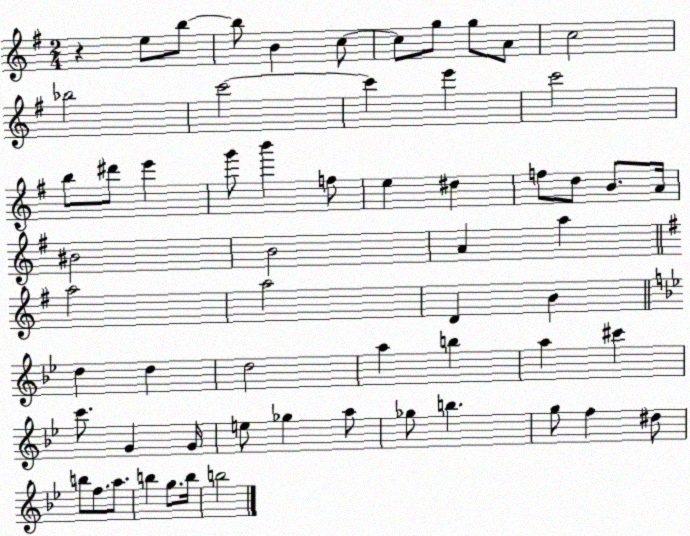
X:1
T:
M:2/4
L:1/8
K:G
z2 e b- | b B2 c- | c g g A | c4 |
_b4 | c'4- | c'2 e'2 | c'4 |
b ^d' e'2 | g' b'2 =f | e2 ^d2 | =f d B3/2 A/2 |
^B4 | B4 | A2 a2 ||
K:Em
a4 | a4 | D2 B2 ||
K:Gm
d2 d2 | d4 | a2 =b2 | a2 ^c'2 |
c'3/2 G2 G/2 | =e _g2 a | _g =b3 | g f2 ^d |
=b f3/2 a3/2 | =b2 g3/2 =b/2 | =b4 |]